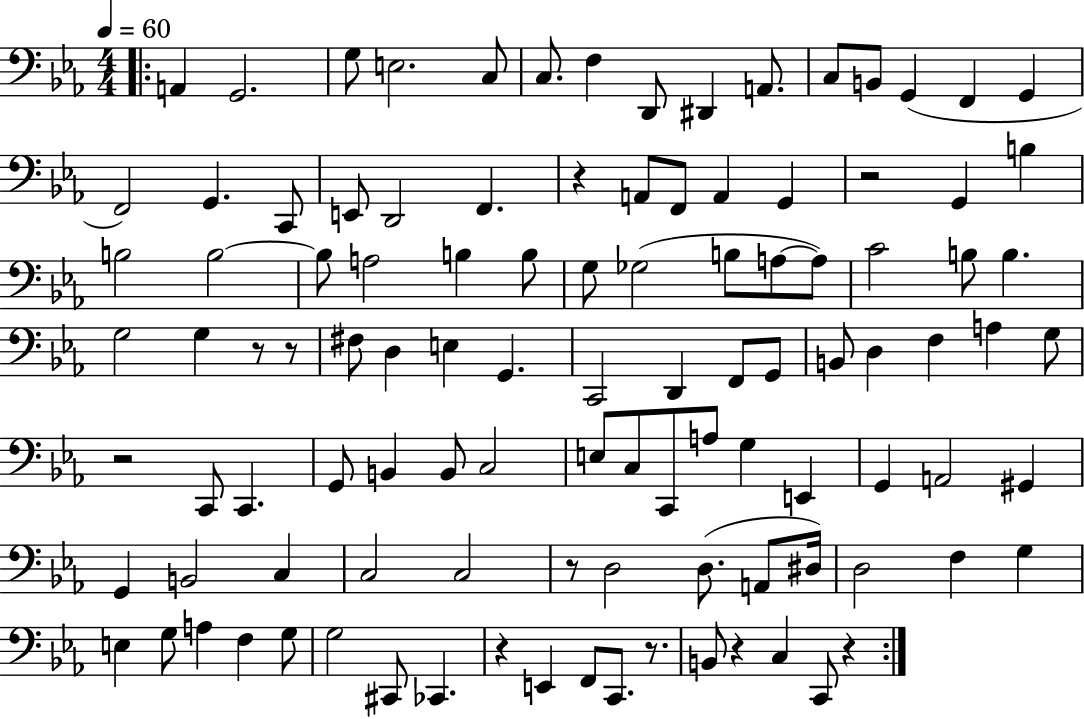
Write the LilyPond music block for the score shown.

{
  \clef bass
  \numericTimeSignature
  \time 4/4
  \key ees \major
  \tempo 4 = 60
  \repeat volta 2 { \bar ".|:" a,4 g,2. | g8 e2. c8 | c8. f4 d,8 dis,4 a,8. | c8 b,8 g,4( f,4 g,4 | \break f,2) g,4. c,8 | e,8 d,2 f,4. | r4 a,8 f,8 a,4 g,4 | r2 g,4 b4 | \break b2 b2~ | b8 a2 b4 b8 | g8 ges2( b8 a8~ a8) | c'2 b8 b4. | \break g2 g4 r8 r8 | fis8 d4 e4 g,4. | c,2 d,4 f,8 g,8 | b,8 d4 f4 a4 g8 | \break r2 c,8 c,4. | g,8 b,4 b,8 c2 | e8 c8 c,8 a8 g4 e,4 | g,4 a,2 gis,4 | \break g,4 b,2 c4 | c2 c2 | r8 d2 d8.( a,8 dis16) | d2 f4 g4 | \break e4 g8 a4 f4 g8 | g2 cis,8 ces,4. | r4 e,4 f,8 c,8. r8. | b,8 r4 c4 c,8 r4 | \break }
}